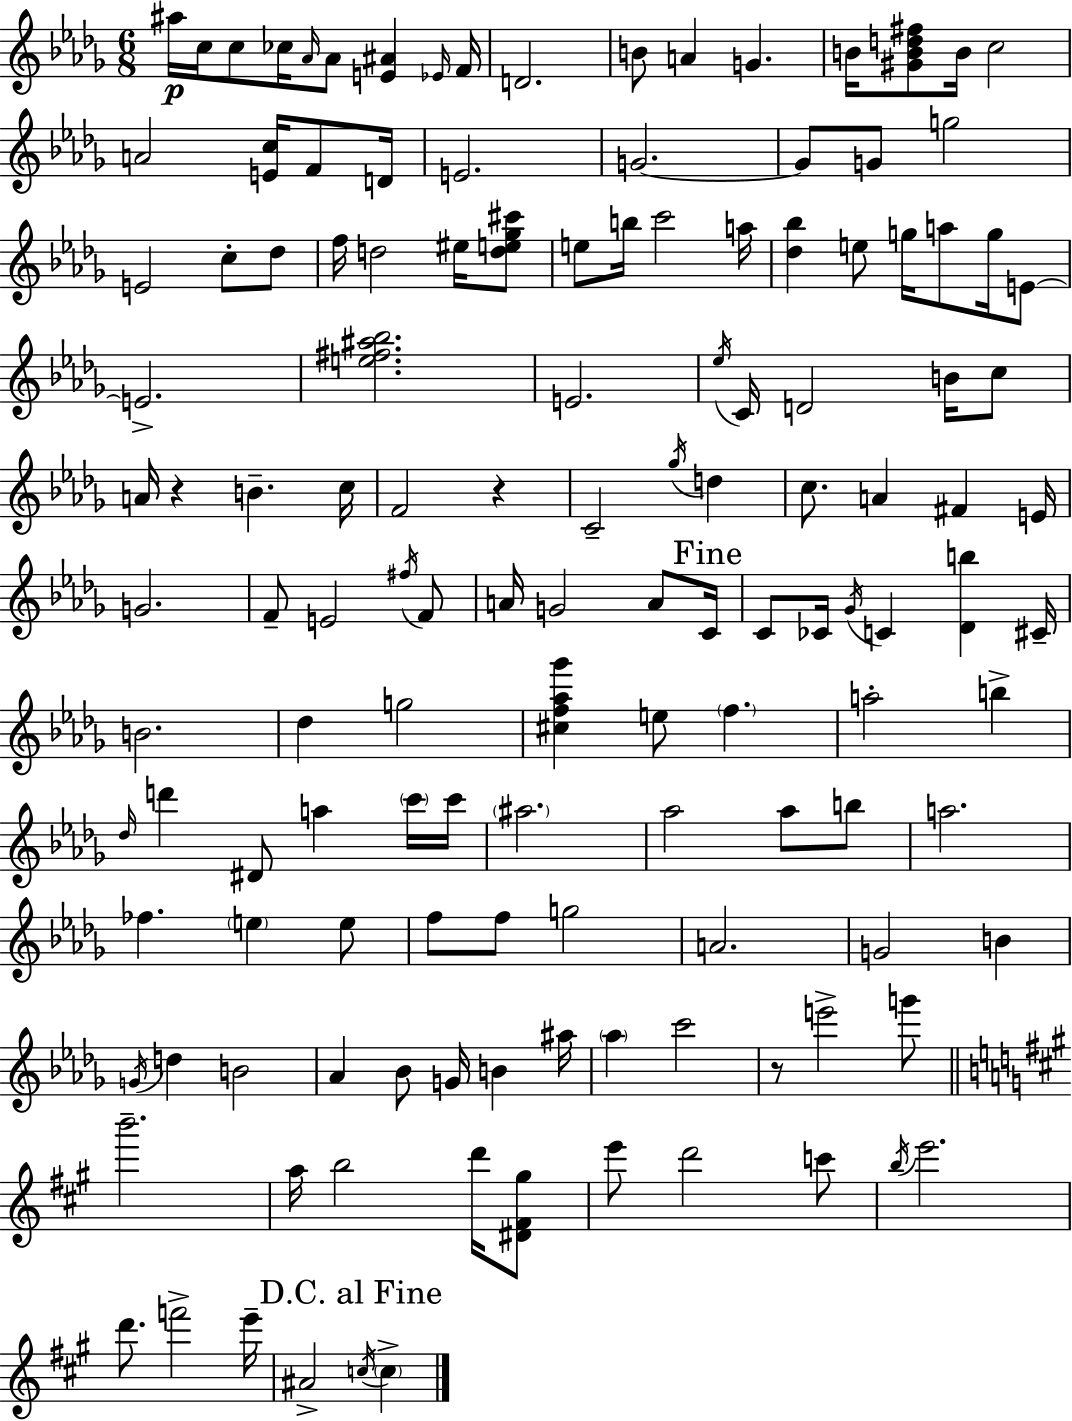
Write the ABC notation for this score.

X:1
T:
M:6/8
L:1/8
K:Bbm
!p!^a/2 c/2 c _c/2 {_A/2} _A [=E^A]2 {_E/2} F/2 | =D6 | =B =A2 =G3 | =B/2 [^G=B=d^f] =B/2 c4 |
=A4 [=Ec]/2 F =D/2 | =E6 | =G6- | =G =G =g4 |
=E4 .c d | f/2 =d4 ^e/2 [=d=eg^c'] | =e =b/2 c'4 =a/2 | [db]2 =e =g/2 =a =g/2 =E- |
!accent!=E6 | [=e^f^ab]6 | =E6 | {/e/2} C/2 =D4 =B/2 c |
=A/2 z2 !tenuto!=B3 c/2 | F4 z2 | !tenuto!C4 {/g/2} =d2 | c3/2 =A2 ^F2 =E/2 |
=G6 | !tenuto!F =E4 {/^f/2} =F | =A/2 =G4 =A C/2 "^Fine"| C _C/2 {/G/2} =C2 [D=b]2 !tenuto!^C/2 |
=B6 | d2 =g4 | [^cfag']2 =e f3 | .=a4 !accent!=b2 |
{d/2} =d'2 ^D =a2 c'/2 c'/2 | ^a6 | a4 a =b | =a6 |
_f3 =e2 =e | f f =g4 | =A6 | =G4 =B2 |
{/=G/2} =d2 =B4 | A2 B =G/2 =B2 ^a/2 | a2 c'4 | z !accent!=e'4 =g' ||
K:A
!tenuto!b'6 | a/2 b4 d'/2 [^DFg] | e' d'4 =c' | {/b/2} e'6 |
d'3/2 !accent!=f'4 !tenuto!e'/2 | !accent!^A4 {/=c/2} !accent!=c2 "^D.C. al Fine"|]